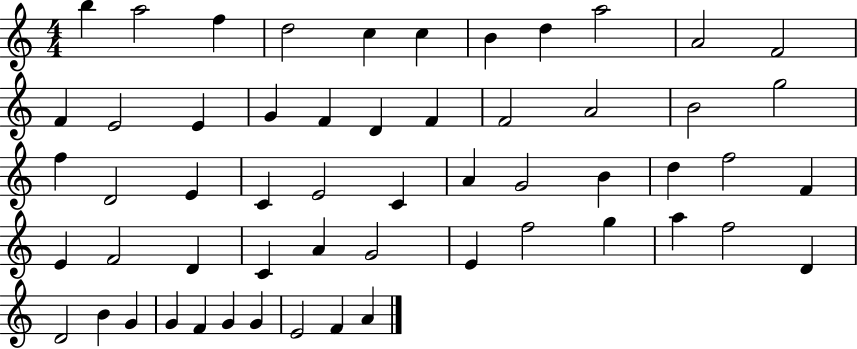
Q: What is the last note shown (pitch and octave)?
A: A4